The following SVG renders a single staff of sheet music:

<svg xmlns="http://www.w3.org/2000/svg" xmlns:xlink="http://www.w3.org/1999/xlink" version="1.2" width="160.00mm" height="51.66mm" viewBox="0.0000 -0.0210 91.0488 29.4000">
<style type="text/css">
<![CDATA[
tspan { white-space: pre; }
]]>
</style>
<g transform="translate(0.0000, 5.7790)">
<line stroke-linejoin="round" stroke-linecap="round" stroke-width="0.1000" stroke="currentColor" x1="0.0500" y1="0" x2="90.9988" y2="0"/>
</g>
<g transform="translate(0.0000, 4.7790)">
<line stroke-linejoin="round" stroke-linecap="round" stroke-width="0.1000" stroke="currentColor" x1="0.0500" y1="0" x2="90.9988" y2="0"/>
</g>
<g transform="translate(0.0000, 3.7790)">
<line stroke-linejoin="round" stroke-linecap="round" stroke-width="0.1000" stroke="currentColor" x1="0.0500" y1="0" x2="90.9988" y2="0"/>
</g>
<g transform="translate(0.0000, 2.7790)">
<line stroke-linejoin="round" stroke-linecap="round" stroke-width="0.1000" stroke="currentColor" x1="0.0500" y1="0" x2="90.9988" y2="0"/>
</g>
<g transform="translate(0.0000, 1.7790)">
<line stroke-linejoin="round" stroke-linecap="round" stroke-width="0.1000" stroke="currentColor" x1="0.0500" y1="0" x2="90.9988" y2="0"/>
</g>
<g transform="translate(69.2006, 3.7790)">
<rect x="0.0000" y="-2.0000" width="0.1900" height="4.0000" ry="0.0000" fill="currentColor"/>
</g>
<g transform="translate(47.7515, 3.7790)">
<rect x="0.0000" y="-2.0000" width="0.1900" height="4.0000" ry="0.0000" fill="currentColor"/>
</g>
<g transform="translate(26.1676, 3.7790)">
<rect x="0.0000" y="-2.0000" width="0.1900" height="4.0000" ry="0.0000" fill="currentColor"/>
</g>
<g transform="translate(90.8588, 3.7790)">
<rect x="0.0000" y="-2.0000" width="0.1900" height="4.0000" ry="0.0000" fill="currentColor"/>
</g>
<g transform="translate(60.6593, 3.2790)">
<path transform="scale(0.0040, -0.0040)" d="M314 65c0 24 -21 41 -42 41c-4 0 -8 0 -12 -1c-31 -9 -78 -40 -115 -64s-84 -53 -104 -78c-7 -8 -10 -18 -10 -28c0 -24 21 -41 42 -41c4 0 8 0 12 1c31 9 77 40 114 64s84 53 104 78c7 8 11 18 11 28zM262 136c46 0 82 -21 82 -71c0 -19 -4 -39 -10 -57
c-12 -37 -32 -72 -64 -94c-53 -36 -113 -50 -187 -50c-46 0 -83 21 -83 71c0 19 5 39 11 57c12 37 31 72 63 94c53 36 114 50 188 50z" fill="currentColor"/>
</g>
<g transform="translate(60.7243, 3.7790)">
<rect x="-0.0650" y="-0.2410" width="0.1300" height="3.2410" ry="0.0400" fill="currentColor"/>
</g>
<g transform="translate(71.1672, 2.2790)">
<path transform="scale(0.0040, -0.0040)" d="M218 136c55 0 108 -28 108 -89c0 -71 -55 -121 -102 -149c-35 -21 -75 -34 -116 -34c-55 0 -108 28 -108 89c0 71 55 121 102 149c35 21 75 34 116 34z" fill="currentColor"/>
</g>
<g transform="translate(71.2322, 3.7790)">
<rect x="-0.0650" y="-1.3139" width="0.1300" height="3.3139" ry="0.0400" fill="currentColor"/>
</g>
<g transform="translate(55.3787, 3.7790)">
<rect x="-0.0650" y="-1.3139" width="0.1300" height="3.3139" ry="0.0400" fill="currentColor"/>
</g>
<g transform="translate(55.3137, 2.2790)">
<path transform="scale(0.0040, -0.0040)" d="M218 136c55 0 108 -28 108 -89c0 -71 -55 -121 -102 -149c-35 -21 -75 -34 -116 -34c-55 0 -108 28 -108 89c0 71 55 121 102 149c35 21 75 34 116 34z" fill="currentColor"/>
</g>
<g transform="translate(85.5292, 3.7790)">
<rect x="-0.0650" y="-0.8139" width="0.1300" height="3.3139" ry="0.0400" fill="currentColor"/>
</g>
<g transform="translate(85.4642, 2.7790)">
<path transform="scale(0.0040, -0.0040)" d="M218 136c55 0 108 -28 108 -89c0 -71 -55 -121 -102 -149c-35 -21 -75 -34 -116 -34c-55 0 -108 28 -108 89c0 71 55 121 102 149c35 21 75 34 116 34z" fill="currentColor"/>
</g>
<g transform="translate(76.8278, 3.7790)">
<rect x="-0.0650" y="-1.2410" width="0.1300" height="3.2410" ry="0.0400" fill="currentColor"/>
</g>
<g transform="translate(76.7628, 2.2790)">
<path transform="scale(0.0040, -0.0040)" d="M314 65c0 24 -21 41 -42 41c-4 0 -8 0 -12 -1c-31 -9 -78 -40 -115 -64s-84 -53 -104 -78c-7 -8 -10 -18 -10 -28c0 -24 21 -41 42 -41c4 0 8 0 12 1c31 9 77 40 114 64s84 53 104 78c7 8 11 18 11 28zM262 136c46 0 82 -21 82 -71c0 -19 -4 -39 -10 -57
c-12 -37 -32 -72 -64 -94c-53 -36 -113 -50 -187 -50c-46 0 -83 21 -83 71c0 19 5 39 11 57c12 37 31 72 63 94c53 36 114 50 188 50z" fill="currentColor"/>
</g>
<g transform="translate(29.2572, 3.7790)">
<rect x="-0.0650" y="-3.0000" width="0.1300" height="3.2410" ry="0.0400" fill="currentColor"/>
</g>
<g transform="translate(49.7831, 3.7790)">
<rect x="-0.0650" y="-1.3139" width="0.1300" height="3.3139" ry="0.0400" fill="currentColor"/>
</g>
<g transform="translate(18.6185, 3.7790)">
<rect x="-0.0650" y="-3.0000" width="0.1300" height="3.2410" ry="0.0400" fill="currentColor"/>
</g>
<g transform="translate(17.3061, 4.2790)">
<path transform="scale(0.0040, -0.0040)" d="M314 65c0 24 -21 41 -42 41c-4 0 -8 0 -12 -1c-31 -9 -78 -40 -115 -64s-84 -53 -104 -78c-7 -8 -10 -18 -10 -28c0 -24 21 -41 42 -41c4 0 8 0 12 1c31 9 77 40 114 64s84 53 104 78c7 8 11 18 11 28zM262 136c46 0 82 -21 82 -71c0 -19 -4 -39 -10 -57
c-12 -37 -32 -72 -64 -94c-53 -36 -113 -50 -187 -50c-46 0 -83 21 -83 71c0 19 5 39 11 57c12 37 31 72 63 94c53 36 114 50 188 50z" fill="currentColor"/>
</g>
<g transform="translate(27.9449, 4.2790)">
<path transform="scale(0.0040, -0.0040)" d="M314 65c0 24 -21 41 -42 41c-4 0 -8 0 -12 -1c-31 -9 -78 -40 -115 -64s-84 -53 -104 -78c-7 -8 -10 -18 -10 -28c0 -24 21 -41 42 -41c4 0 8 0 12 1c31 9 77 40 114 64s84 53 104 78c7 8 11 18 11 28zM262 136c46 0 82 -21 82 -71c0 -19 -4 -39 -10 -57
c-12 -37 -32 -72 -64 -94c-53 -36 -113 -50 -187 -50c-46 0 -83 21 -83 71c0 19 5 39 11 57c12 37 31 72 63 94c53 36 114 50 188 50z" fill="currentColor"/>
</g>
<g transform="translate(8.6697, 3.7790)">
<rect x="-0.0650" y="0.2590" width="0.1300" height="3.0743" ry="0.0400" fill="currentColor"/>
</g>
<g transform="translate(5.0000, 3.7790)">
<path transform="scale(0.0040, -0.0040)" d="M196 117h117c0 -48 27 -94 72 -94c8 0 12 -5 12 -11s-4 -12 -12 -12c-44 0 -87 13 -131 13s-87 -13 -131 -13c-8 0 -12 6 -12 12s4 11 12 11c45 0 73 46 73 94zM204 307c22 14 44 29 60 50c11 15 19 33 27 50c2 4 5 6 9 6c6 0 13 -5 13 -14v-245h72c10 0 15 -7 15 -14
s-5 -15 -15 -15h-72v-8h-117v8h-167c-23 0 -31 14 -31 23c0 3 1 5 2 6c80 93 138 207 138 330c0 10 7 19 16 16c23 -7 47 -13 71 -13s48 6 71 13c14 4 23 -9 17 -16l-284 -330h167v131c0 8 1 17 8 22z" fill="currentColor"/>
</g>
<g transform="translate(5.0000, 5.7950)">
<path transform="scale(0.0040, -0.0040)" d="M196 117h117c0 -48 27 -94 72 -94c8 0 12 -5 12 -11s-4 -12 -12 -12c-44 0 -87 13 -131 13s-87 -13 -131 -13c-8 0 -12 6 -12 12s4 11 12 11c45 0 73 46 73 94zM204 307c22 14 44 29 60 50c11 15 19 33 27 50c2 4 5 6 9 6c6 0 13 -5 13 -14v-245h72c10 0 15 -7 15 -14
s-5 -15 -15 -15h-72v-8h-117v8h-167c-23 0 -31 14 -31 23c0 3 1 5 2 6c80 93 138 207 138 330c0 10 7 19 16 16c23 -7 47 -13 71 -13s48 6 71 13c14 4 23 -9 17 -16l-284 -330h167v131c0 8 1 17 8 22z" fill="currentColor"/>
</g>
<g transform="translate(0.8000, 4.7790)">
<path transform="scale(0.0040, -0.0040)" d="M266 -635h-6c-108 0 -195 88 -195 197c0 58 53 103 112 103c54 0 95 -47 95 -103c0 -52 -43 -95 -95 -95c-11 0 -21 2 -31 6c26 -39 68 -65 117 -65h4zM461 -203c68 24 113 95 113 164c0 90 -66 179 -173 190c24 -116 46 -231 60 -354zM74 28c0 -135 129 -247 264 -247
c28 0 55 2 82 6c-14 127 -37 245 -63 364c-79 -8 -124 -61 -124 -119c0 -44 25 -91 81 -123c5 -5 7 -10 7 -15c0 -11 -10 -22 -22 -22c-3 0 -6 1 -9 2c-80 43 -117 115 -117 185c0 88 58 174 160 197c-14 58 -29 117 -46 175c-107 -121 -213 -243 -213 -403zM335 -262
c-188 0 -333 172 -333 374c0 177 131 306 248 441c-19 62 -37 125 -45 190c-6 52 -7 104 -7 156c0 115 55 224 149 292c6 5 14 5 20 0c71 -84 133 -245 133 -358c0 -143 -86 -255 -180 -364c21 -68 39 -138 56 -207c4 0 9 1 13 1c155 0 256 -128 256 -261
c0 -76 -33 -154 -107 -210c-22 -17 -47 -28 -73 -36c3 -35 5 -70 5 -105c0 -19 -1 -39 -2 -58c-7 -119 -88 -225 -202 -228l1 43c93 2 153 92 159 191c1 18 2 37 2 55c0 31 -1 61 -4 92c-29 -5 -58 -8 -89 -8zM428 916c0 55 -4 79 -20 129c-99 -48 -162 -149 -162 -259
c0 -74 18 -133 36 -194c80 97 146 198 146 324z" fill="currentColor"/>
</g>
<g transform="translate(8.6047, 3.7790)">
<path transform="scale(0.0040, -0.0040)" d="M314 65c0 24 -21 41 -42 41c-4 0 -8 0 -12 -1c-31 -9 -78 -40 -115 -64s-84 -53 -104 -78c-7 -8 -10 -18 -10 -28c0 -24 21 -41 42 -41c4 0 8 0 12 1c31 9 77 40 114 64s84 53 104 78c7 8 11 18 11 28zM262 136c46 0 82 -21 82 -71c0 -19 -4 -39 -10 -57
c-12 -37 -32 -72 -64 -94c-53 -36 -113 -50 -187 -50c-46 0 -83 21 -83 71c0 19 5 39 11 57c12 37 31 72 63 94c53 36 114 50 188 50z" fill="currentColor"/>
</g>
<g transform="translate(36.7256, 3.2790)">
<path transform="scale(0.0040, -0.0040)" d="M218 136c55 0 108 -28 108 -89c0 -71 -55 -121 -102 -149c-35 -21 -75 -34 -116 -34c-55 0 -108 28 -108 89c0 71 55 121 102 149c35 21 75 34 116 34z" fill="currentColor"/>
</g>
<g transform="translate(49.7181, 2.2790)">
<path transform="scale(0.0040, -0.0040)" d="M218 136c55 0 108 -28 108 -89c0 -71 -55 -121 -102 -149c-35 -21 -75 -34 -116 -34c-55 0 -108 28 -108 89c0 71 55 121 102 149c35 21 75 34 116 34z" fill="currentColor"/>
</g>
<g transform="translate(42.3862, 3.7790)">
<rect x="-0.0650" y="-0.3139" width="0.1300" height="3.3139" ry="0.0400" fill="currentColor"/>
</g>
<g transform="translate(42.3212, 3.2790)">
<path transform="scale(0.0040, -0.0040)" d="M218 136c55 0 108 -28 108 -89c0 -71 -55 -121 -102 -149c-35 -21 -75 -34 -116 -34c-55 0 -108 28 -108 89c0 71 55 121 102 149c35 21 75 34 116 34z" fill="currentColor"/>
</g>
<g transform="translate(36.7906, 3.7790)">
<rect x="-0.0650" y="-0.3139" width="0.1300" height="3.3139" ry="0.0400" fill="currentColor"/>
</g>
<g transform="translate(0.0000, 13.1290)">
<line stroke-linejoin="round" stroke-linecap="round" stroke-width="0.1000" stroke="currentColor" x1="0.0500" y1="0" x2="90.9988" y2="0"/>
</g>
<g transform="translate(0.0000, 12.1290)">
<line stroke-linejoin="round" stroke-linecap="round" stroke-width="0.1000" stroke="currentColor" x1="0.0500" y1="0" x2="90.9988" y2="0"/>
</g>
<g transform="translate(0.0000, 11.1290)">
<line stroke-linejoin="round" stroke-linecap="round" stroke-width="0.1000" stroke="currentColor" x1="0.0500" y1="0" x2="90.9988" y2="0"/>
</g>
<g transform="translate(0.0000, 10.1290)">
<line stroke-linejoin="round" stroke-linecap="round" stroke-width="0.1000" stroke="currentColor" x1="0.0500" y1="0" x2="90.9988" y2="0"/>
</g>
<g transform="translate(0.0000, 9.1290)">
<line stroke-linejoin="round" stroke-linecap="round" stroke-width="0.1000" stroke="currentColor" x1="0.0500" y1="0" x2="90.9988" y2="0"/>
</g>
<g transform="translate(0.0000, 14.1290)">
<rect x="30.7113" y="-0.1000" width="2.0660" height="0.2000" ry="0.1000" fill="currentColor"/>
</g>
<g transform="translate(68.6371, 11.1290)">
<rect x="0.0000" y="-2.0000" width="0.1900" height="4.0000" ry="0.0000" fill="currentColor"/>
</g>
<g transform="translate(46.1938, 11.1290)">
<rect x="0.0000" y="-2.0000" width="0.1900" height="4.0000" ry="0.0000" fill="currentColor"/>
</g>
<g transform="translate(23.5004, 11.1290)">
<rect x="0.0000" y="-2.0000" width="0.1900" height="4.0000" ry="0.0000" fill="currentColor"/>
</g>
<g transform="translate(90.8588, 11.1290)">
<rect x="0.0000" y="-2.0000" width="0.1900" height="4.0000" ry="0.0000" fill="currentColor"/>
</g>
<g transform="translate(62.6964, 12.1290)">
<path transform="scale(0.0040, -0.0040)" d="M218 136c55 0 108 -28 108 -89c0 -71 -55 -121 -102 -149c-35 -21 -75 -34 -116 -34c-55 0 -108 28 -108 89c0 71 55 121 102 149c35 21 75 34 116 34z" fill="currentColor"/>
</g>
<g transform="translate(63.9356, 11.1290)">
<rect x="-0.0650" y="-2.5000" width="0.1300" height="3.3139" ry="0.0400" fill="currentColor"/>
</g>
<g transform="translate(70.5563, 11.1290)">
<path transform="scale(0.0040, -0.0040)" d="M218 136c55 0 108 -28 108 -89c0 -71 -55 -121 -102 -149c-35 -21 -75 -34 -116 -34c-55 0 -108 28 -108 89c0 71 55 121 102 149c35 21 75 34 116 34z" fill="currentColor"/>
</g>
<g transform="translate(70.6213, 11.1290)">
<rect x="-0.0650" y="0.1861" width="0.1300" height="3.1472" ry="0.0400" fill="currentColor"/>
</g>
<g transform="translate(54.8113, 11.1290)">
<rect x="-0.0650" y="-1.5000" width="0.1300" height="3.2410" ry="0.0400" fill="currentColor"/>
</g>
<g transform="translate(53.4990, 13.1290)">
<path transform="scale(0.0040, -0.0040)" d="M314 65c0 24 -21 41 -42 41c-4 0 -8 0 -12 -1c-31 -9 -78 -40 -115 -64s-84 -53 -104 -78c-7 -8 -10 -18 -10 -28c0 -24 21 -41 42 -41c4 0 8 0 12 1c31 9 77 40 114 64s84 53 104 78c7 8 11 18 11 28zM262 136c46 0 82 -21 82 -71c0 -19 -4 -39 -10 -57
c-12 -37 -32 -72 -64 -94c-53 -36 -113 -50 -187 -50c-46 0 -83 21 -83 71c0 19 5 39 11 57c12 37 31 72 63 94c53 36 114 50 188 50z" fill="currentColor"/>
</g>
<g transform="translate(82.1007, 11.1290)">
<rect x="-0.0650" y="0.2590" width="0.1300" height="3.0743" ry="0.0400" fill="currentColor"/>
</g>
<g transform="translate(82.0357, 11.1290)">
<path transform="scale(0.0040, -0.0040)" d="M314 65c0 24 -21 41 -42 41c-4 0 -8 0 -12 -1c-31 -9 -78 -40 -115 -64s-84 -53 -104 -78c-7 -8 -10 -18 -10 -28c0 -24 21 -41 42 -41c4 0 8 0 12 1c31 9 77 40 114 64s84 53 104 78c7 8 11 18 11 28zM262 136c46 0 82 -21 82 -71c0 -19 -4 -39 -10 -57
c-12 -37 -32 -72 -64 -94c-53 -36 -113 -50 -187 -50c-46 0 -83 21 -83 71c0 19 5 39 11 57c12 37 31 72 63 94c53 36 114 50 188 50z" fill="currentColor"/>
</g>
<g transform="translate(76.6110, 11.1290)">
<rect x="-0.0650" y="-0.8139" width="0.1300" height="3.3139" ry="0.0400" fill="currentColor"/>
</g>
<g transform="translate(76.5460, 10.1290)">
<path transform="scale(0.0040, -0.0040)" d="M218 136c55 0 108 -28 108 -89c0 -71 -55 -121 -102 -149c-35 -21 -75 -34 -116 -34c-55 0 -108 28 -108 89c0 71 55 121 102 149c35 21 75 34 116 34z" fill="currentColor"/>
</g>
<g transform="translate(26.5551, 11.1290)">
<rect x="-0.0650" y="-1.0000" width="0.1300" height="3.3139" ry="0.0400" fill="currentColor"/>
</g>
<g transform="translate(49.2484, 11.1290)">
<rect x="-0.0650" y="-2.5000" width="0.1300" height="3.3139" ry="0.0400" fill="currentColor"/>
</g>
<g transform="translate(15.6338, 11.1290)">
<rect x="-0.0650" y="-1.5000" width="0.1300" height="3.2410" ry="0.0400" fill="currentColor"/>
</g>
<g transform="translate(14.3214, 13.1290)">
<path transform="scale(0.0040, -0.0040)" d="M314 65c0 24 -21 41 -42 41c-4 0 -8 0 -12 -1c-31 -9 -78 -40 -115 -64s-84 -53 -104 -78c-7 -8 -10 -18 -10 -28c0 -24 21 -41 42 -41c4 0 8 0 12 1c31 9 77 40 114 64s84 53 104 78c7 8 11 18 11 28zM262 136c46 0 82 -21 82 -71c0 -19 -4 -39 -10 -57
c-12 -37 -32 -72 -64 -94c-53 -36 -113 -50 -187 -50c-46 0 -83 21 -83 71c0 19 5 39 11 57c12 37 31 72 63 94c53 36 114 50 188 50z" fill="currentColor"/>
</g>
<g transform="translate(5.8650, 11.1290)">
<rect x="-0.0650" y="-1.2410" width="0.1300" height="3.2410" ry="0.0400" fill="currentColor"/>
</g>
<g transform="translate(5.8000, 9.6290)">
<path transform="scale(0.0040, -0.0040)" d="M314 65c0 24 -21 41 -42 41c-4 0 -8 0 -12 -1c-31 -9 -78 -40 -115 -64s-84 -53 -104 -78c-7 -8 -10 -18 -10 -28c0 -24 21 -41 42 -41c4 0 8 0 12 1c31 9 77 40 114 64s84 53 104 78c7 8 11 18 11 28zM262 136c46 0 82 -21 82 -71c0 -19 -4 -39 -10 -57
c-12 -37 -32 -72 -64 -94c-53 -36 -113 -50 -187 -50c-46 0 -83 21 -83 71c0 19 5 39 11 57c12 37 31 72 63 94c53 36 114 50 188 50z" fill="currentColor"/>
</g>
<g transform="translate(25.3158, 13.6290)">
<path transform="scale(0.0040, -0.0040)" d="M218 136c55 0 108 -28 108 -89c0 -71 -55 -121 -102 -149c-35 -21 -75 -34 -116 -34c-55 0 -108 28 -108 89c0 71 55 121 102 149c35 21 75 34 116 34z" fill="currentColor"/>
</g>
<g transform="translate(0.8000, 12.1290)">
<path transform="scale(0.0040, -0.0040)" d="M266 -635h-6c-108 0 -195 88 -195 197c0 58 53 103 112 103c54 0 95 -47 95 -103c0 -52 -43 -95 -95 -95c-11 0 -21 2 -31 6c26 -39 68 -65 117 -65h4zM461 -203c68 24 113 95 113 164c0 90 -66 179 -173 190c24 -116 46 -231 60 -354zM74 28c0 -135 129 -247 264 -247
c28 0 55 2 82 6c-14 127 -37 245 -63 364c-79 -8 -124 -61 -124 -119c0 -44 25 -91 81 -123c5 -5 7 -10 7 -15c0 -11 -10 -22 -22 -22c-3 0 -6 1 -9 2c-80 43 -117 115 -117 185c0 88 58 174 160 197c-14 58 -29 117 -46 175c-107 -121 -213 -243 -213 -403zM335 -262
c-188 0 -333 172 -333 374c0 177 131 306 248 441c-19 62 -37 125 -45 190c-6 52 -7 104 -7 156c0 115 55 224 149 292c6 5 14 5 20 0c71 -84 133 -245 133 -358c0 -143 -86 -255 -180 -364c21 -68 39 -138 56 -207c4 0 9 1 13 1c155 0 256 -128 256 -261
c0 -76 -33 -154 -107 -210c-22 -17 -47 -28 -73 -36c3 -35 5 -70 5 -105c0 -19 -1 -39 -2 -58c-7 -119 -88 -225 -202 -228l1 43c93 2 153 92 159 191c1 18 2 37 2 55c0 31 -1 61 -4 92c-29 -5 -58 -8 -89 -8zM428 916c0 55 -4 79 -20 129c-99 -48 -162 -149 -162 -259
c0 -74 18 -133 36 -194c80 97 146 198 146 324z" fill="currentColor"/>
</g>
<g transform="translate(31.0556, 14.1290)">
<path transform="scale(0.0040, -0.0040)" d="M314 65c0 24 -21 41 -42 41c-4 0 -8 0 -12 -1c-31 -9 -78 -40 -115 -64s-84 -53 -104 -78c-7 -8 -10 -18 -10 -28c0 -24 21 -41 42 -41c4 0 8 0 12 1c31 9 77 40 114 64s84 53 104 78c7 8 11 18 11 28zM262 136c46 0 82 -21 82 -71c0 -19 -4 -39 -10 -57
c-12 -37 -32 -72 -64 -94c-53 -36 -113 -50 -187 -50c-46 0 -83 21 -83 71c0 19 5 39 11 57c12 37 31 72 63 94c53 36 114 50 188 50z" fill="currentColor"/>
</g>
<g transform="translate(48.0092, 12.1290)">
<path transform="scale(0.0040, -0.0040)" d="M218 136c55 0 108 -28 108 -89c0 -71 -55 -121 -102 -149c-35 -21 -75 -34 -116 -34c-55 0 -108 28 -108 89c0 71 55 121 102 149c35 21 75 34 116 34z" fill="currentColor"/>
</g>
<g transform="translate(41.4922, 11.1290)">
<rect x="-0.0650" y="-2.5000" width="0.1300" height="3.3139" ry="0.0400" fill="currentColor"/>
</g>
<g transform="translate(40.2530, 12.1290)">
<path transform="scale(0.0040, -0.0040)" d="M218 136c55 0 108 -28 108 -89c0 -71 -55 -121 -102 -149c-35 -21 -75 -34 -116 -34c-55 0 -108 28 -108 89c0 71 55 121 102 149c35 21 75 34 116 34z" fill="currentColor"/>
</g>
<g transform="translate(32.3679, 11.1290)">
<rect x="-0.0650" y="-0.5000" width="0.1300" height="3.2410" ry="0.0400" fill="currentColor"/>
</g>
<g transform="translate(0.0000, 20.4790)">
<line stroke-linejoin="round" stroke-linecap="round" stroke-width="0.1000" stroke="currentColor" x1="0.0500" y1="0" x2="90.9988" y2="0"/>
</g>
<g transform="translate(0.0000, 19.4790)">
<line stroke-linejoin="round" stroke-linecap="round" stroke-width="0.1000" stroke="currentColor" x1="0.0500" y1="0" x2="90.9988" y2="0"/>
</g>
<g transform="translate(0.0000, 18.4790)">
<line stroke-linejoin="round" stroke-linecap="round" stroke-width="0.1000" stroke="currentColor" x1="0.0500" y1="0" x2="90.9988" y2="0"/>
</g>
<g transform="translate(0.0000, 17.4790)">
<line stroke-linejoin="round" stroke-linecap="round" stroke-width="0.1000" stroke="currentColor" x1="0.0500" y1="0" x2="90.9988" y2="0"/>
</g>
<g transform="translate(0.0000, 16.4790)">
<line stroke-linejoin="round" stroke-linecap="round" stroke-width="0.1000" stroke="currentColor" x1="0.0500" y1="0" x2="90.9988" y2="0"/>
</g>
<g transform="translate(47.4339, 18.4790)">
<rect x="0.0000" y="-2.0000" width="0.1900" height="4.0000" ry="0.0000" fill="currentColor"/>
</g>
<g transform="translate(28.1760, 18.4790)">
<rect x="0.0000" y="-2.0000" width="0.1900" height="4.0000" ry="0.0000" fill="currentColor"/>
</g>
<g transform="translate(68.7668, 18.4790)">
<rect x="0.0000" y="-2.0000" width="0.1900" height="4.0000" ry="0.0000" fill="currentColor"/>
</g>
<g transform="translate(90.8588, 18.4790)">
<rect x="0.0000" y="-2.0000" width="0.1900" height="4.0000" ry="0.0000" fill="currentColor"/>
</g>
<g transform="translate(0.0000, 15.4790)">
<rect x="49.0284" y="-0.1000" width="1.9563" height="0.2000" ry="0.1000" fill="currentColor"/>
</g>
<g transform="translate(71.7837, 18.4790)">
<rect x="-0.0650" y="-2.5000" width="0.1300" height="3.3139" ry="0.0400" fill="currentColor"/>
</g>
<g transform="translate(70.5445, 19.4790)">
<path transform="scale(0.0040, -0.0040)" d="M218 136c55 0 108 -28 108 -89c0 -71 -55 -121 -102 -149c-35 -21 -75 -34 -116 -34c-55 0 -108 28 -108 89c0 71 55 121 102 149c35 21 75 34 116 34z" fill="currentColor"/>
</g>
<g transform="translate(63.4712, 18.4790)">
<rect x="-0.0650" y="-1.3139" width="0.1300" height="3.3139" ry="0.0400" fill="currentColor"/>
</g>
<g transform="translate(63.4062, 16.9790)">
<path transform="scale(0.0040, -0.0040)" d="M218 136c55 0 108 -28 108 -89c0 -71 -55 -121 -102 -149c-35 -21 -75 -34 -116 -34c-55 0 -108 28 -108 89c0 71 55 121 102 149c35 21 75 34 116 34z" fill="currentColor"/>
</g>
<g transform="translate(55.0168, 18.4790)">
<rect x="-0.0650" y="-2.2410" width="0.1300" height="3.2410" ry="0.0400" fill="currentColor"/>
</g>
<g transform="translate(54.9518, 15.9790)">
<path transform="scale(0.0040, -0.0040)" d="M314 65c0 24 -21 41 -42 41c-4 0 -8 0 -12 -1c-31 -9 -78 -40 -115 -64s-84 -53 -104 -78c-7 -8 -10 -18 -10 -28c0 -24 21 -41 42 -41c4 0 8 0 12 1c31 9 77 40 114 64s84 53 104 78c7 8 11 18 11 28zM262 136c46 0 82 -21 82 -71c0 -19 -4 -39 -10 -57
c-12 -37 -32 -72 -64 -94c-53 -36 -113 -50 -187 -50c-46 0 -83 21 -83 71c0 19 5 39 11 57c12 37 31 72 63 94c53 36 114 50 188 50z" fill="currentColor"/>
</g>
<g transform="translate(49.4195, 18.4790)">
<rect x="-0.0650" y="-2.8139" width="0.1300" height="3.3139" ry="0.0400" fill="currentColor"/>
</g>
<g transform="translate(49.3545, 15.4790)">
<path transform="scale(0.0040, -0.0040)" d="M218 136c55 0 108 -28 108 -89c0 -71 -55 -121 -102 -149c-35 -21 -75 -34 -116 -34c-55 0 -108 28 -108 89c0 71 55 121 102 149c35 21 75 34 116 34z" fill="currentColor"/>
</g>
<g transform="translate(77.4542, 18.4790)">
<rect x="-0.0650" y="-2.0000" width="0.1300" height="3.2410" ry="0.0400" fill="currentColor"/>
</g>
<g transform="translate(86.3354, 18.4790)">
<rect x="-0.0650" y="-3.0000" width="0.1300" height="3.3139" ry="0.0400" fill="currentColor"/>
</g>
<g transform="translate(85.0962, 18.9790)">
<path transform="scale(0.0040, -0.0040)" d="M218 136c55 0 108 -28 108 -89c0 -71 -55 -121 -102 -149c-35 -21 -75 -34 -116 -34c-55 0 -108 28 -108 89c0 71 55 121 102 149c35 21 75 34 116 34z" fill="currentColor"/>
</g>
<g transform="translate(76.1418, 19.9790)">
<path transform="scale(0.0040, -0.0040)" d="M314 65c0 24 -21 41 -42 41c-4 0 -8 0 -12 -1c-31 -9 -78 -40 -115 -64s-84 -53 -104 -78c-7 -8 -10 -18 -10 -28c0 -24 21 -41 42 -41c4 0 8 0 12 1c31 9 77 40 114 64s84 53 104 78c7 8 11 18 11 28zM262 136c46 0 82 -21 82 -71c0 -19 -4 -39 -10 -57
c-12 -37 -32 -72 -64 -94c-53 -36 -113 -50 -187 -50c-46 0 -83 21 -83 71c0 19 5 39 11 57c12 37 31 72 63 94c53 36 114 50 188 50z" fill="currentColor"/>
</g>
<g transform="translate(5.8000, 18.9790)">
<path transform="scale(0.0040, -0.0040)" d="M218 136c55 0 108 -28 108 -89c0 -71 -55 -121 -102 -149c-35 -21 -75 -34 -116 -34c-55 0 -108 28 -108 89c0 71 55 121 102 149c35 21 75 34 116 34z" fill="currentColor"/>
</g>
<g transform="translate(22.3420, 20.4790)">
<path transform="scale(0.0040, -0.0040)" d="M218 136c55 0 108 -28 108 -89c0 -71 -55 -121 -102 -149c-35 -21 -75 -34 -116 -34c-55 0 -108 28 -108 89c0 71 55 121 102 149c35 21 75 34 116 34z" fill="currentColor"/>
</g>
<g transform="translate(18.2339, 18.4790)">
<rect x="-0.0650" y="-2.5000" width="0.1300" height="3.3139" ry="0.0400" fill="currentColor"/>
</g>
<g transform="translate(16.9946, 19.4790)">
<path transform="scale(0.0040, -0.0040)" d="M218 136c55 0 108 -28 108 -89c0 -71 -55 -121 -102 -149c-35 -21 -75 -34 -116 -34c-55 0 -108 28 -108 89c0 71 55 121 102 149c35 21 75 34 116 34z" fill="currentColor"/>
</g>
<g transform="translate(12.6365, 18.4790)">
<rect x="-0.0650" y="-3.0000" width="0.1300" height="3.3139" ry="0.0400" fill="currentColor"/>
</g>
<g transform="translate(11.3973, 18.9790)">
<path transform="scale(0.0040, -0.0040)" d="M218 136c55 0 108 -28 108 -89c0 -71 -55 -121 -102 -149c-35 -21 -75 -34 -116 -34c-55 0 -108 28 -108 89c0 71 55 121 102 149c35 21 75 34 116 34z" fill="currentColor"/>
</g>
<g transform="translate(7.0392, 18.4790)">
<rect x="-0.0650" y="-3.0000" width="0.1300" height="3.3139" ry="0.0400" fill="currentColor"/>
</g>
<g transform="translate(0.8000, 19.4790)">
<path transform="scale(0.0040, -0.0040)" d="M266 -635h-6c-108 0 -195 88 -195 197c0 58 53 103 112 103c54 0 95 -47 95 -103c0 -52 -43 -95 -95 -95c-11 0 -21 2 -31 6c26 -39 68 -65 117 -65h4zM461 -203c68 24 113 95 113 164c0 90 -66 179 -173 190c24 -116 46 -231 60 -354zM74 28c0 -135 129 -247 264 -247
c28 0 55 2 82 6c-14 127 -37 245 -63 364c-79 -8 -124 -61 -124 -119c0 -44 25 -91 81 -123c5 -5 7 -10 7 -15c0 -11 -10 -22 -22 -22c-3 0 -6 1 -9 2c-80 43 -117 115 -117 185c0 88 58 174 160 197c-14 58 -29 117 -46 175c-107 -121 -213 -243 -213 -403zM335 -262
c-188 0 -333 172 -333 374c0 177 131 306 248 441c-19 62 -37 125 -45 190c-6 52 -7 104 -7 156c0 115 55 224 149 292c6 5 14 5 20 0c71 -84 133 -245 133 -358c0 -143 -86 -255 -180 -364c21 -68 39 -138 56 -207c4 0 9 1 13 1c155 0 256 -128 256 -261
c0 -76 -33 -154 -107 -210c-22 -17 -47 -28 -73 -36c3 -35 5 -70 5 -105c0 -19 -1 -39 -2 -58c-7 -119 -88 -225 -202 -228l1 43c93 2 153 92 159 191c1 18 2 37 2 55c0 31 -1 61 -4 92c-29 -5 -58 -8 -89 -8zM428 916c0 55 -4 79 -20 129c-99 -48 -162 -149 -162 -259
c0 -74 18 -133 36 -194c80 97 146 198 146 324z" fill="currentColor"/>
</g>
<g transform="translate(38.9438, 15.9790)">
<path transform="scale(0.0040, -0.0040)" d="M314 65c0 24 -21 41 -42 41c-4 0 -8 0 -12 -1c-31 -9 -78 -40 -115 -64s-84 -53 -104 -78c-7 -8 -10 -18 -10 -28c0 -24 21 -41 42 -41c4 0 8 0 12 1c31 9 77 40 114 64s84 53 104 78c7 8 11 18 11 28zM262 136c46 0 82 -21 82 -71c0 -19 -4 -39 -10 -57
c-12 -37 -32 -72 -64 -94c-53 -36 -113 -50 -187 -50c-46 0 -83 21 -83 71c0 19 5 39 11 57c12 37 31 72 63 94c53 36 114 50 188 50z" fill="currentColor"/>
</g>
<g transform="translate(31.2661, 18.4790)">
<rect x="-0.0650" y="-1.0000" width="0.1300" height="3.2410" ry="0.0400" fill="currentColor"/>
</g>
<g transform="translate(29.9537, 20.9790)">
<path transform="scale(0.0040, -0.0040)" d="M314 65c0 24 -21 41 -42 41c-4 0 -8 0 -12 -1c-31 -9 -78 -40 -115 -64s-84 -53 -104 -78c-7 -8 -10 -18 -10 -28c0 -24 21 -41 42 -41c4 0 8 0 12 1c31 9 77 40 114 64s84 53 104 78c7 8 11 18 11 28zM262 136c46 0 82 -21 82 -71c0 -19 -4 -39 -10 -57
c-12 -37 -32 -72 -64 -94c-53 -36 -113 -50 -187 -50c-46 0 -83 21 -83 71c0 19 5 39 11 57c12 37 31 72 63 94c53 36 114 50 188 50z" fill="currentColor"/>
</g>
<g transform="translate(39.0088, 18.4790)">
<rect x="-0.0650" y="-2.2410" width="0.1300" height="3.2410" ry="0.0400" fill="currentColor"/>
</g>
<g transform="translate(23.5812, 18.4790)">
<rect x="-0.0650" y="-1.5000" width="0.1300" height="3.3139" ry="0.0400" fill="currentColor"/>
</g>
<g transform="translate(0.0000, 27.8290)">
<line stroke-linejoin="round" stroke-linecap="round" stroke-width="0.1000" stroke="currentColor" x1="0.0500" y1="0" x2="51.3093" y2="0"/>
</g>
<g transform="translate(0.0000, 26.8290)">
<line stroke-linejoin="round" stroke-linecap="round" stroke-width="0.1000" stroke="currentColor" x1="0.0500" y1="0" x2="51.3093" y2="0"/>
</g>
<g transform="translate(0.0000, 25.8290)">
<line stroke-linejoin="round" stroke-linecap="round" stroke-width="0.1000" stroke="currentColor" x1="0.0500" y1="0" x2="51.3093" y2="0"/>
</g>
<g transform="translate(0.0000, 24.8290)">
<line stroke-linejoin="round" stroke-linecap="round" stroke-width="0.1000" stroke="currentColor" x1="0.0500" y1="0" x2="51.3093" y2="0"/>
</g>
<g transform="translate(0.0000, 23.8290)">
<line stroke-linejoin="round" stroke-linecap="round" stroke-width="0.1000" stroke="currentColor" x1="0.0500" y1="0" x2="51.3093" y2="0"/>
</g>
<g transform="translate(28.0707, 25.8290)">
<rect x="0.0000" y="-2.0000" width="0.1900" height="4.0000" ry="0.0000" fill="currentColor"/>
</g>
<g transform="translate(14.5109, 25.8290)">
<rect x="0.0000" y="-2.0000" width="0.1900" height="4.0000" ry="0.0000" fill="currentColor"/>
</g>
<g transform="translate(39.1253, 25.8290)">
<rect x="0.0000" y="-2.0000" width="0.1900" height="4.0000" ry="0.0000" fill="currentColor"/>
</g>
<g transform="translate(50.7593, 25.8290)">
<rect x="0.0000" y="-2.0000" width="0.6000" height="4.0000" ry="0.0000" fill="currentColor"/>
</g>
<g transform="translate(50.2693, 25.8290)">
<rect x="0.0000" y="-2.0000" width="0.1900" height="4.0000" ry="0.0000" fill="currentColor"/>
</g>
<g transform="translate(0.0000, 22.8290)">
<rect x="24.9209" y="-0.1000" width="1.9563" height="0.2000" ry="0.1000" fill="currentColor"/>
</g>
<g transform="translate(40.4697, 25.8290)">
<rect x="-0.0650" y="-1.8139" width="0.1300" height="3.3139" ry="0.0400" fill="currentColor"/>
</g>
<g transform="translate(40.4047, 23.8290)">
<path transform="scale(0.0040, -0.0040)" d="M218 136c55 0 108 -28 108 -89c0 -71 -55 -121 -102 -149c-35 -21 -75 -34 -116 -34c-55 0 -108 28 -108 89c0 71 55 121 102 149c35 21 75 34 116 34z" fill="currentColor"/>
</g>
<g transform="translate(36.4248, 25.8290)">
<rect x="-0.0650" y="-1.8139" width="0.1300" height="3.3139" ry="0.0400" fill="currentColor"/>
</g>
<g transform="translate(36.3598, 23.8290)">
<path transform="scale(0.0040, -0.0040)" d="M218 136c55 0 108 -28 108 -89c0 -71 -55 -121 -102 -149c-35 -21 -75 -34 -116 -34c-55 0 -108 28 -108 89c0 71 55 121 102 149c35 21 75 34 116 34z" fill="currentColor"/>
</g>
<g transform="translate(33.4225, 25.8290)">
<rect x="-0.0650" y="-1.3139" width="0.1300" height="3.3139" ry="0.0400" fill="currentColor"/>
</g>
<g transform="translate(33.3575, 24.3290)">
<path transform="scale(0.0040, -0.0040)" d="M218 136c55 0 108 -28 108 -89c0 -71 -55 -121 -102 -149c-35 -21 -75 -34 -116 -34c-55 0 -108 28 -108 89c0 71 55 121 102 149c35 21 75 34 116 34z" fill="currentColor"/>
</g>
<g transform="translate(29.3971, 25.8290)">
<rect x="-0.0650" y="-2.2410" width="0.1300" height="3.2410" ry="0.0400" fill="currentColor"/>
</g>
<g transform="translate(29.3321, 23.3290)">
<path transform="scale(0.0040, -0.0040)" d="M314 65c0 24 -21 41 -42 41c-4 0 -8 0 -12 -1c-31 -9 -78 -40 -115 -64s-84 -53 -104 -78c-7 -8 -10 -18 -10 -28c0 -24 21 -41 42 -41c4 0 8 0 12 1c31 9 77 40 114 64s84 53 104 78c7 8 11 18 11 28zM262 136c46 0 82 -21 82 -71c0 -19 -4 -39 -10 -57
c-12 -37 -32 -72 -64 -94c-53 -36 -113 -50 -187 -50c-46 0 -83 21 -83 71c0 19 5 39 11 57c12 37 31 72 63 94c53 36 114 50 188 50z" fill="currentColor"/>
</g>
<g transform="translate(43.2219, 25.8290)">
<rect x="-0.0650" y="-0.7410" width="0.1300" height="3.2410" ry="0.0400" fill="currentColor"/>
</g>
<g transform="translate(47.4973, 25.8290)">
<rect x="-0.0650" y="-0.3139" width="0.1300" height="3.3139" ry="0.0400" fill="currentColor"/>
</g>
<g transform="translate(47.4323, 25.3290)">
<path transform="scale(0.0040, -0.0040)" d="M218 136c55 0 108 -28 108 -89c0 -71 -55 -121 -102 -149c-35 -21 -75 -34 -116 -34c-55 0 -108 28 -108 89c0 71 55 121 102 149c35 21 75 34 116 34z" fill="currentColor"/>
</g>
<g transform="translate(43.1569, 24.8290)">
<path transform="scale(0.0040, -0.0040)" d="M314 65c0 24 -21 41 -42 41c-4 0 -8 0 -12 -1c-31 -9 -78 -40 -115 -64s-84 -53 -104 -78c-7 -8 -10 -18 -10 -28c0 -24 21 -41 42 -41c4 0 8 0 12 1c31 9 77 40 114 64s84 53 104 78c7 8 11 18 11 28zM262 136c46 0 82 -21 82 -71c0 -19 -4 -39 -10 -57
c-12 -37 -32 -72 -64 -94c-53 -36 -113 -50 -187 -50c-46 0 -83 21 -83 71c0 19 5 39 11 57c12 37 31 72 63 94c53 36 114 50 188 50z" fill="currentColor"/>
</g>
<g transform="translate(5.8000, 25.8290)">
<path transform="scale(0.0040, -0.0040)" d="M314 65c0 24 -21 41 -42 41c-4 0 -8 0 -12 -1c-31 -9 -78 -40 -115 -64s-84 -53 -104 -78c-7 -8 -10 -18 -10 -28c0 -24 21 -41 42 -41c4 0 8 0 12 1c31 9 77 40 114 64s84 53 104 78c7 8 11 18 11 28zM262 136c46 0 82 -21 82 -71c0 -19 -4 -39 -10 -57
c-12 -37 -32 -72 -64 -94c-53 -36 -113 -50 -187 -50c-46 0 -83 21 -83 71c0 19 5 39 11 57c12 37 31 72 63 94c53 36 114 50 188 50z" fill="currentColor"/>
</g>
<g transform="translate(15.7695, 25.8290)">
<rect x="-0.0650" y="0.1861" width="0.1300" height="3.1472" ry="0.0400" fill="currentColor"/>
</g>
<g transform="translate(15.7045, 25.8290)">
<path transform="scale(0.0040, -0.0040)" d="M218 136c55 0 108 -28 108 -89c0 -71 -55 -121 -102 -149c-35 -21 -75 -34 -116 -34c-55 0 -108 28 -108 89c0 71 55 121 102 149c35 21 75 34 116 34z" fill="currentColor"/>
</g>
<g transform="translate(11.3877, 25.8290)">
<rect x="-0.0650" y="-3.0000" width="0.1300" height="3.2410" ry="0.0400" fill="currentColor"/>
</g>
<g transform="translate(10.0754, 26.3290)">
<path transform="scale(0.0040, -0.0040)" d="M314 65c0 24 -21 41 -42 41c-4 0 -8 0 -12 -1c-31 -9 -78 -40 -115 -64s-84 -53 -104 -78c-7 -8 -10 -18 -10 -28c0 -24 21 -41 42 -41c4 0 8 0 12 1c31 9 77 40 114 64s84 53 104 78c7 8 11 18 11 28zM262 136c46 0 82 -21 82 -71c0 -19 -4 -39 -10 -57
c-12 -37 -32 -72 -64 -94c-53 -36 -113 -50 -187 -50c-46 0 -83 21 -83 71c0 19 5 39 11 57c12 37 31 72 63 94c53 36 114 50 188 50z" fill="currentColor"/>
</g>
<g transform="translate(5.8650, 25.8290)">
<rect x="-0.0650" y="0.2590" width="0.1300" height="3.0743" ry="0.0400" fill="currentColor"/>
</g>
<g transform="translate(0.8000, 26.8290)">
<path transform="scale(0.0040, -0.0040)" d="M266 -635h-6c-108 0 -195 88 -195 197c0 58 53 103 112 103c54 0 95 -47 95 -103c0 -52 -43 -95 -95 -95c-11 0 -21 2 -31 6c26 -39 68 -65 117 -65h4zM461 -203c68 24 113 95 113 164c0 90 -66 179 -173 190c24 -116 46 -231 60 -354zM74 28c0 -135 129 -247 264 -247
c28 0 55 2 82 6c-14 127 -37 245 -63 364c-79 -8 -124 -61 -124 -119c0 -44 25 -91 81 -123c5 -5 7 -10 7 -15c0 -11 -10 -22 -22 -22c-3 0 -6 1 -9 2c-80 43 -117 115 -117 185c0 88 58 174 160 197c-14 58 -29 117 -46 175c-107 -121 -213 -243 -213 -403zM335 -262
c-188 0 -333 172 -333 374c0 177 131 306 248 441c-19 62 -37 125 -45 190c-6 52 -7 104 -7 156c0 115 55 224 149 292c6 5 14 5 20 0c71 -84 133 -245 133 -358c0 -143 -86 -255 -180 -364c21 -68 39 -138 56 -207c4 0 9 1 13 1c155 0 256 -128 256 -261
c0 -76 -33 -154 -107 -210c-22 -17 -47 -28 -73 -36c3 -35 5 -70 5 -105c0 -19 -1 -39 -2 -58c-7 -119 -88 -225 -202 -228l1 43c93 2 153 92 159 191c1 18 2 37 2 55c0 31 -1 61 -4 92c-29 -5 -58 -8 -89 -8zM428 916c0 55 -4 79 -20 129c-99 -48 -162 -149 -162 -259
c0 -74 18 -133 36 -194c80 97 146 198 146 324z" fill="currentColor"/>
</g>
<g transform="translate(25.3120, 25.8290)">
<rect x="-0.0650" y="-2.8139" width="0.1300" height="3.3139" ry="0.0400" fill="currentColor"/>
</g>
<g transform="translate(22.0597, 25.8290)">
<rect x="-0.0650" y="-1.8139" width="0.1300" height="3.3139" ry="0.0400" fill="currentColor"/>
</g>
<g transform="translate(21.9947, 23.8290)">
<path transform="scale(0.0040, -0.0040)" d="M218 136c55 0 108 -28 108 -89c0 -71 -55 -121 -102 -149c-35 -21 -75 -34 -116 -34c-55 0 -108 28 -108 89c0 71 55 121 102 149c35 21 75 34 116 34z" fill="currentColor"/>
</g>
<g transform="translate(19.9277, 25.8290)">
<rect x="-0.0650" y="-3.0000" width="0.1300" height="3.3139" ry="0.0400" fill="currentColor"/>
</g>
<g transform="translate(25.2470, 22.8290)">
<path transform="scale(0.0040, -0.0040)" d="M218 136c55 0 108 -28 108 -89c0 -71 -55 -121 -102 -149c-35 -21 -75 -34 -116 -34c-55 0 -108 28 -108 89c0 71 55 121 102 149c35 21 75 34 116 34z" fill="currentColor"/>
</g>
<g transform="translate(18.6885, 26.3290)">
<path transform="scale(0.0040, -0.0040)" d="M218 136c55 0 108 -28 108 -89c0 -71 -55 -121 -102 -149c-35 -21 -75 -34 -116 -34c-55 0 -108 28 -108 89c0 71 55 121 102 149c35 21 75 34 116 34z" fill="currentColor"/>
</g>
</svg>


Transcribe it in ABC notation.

X:1
T:
M:4/4
L:1/8
K:C
B4 A4 | A4 c2 c2 | e2 e2 c4 | e2 e4 d2 |
e4 E4 | D2 C4 G2 | G2 E4 G2 | B2 d2 B4 |
A2 A2 G2 E2 | D4 g4 | a2 g4 e2 | G2 F4 A2 |
B4 A4 | B2 A2 f2 a2 | g4 e2 f2 | f2 d4 c2 |]